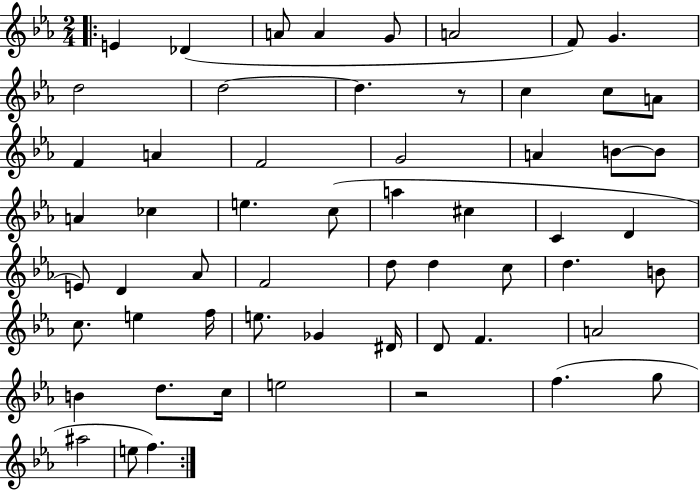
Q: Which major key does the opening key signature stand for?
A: Eb major